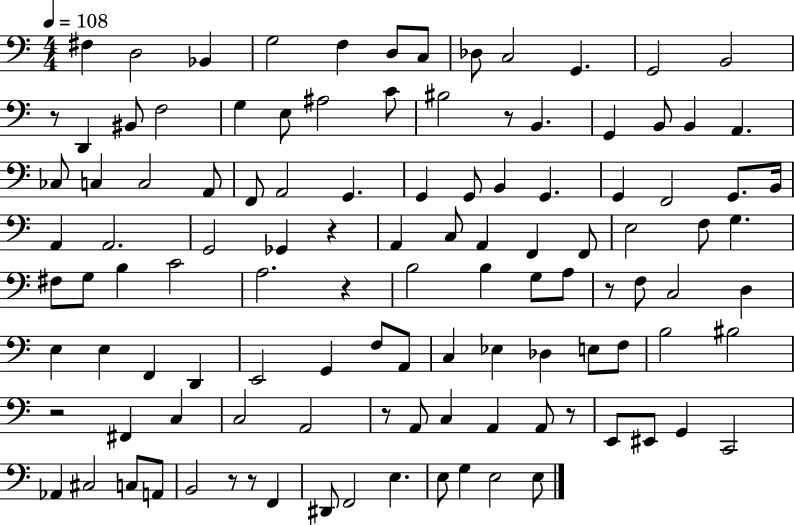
{
  \clef bass
  \numericTimeSignature
  \time 4/4
  \key c \major
  \tempo 4 = 108
  fis4 d2 bes,4 | g2 f4 d8 c8 | des8 c2 g,4. | g,2 b,2 | \break r8 d,4 bis,8 f2 | g4 e8 ais2 c'8 | bis2 r8 b,4. | g,4 b,8 b,4 a,4. | \break ces8 c4 c2 a,8 | f,8 a,2 g,4. | g,4 g,8 b,4 g,4. | g,4 f,2 g,8. b,16 | \break a,4 a,2. | g,2 ges,4 r4 | a,4 c8 a,4 f,4 f,8 | e2 f8 g4. | \break fis8 g8 b4 c'2 | a2. r4 | b2 b4 g8 a8 | r8 f8 c2 d4 | \break e4 e4 f,4 d,4 | e,2 g,4 f8 a,8 | c4 ees4 des4 e8 f8 | b2 bis2 | \break r2 fis,4 c4 | c2 a,2 | r8 a,8 c4 a,4 a,8 r8 | e,8 eis,8 g,4 c,2 | \break aes,4 cis2 c8 a,8 | b,2 r8 r8 f,4 | dis,8 f,2 e4. | e8 g4 e2 e8 | \break \bar "|."
}